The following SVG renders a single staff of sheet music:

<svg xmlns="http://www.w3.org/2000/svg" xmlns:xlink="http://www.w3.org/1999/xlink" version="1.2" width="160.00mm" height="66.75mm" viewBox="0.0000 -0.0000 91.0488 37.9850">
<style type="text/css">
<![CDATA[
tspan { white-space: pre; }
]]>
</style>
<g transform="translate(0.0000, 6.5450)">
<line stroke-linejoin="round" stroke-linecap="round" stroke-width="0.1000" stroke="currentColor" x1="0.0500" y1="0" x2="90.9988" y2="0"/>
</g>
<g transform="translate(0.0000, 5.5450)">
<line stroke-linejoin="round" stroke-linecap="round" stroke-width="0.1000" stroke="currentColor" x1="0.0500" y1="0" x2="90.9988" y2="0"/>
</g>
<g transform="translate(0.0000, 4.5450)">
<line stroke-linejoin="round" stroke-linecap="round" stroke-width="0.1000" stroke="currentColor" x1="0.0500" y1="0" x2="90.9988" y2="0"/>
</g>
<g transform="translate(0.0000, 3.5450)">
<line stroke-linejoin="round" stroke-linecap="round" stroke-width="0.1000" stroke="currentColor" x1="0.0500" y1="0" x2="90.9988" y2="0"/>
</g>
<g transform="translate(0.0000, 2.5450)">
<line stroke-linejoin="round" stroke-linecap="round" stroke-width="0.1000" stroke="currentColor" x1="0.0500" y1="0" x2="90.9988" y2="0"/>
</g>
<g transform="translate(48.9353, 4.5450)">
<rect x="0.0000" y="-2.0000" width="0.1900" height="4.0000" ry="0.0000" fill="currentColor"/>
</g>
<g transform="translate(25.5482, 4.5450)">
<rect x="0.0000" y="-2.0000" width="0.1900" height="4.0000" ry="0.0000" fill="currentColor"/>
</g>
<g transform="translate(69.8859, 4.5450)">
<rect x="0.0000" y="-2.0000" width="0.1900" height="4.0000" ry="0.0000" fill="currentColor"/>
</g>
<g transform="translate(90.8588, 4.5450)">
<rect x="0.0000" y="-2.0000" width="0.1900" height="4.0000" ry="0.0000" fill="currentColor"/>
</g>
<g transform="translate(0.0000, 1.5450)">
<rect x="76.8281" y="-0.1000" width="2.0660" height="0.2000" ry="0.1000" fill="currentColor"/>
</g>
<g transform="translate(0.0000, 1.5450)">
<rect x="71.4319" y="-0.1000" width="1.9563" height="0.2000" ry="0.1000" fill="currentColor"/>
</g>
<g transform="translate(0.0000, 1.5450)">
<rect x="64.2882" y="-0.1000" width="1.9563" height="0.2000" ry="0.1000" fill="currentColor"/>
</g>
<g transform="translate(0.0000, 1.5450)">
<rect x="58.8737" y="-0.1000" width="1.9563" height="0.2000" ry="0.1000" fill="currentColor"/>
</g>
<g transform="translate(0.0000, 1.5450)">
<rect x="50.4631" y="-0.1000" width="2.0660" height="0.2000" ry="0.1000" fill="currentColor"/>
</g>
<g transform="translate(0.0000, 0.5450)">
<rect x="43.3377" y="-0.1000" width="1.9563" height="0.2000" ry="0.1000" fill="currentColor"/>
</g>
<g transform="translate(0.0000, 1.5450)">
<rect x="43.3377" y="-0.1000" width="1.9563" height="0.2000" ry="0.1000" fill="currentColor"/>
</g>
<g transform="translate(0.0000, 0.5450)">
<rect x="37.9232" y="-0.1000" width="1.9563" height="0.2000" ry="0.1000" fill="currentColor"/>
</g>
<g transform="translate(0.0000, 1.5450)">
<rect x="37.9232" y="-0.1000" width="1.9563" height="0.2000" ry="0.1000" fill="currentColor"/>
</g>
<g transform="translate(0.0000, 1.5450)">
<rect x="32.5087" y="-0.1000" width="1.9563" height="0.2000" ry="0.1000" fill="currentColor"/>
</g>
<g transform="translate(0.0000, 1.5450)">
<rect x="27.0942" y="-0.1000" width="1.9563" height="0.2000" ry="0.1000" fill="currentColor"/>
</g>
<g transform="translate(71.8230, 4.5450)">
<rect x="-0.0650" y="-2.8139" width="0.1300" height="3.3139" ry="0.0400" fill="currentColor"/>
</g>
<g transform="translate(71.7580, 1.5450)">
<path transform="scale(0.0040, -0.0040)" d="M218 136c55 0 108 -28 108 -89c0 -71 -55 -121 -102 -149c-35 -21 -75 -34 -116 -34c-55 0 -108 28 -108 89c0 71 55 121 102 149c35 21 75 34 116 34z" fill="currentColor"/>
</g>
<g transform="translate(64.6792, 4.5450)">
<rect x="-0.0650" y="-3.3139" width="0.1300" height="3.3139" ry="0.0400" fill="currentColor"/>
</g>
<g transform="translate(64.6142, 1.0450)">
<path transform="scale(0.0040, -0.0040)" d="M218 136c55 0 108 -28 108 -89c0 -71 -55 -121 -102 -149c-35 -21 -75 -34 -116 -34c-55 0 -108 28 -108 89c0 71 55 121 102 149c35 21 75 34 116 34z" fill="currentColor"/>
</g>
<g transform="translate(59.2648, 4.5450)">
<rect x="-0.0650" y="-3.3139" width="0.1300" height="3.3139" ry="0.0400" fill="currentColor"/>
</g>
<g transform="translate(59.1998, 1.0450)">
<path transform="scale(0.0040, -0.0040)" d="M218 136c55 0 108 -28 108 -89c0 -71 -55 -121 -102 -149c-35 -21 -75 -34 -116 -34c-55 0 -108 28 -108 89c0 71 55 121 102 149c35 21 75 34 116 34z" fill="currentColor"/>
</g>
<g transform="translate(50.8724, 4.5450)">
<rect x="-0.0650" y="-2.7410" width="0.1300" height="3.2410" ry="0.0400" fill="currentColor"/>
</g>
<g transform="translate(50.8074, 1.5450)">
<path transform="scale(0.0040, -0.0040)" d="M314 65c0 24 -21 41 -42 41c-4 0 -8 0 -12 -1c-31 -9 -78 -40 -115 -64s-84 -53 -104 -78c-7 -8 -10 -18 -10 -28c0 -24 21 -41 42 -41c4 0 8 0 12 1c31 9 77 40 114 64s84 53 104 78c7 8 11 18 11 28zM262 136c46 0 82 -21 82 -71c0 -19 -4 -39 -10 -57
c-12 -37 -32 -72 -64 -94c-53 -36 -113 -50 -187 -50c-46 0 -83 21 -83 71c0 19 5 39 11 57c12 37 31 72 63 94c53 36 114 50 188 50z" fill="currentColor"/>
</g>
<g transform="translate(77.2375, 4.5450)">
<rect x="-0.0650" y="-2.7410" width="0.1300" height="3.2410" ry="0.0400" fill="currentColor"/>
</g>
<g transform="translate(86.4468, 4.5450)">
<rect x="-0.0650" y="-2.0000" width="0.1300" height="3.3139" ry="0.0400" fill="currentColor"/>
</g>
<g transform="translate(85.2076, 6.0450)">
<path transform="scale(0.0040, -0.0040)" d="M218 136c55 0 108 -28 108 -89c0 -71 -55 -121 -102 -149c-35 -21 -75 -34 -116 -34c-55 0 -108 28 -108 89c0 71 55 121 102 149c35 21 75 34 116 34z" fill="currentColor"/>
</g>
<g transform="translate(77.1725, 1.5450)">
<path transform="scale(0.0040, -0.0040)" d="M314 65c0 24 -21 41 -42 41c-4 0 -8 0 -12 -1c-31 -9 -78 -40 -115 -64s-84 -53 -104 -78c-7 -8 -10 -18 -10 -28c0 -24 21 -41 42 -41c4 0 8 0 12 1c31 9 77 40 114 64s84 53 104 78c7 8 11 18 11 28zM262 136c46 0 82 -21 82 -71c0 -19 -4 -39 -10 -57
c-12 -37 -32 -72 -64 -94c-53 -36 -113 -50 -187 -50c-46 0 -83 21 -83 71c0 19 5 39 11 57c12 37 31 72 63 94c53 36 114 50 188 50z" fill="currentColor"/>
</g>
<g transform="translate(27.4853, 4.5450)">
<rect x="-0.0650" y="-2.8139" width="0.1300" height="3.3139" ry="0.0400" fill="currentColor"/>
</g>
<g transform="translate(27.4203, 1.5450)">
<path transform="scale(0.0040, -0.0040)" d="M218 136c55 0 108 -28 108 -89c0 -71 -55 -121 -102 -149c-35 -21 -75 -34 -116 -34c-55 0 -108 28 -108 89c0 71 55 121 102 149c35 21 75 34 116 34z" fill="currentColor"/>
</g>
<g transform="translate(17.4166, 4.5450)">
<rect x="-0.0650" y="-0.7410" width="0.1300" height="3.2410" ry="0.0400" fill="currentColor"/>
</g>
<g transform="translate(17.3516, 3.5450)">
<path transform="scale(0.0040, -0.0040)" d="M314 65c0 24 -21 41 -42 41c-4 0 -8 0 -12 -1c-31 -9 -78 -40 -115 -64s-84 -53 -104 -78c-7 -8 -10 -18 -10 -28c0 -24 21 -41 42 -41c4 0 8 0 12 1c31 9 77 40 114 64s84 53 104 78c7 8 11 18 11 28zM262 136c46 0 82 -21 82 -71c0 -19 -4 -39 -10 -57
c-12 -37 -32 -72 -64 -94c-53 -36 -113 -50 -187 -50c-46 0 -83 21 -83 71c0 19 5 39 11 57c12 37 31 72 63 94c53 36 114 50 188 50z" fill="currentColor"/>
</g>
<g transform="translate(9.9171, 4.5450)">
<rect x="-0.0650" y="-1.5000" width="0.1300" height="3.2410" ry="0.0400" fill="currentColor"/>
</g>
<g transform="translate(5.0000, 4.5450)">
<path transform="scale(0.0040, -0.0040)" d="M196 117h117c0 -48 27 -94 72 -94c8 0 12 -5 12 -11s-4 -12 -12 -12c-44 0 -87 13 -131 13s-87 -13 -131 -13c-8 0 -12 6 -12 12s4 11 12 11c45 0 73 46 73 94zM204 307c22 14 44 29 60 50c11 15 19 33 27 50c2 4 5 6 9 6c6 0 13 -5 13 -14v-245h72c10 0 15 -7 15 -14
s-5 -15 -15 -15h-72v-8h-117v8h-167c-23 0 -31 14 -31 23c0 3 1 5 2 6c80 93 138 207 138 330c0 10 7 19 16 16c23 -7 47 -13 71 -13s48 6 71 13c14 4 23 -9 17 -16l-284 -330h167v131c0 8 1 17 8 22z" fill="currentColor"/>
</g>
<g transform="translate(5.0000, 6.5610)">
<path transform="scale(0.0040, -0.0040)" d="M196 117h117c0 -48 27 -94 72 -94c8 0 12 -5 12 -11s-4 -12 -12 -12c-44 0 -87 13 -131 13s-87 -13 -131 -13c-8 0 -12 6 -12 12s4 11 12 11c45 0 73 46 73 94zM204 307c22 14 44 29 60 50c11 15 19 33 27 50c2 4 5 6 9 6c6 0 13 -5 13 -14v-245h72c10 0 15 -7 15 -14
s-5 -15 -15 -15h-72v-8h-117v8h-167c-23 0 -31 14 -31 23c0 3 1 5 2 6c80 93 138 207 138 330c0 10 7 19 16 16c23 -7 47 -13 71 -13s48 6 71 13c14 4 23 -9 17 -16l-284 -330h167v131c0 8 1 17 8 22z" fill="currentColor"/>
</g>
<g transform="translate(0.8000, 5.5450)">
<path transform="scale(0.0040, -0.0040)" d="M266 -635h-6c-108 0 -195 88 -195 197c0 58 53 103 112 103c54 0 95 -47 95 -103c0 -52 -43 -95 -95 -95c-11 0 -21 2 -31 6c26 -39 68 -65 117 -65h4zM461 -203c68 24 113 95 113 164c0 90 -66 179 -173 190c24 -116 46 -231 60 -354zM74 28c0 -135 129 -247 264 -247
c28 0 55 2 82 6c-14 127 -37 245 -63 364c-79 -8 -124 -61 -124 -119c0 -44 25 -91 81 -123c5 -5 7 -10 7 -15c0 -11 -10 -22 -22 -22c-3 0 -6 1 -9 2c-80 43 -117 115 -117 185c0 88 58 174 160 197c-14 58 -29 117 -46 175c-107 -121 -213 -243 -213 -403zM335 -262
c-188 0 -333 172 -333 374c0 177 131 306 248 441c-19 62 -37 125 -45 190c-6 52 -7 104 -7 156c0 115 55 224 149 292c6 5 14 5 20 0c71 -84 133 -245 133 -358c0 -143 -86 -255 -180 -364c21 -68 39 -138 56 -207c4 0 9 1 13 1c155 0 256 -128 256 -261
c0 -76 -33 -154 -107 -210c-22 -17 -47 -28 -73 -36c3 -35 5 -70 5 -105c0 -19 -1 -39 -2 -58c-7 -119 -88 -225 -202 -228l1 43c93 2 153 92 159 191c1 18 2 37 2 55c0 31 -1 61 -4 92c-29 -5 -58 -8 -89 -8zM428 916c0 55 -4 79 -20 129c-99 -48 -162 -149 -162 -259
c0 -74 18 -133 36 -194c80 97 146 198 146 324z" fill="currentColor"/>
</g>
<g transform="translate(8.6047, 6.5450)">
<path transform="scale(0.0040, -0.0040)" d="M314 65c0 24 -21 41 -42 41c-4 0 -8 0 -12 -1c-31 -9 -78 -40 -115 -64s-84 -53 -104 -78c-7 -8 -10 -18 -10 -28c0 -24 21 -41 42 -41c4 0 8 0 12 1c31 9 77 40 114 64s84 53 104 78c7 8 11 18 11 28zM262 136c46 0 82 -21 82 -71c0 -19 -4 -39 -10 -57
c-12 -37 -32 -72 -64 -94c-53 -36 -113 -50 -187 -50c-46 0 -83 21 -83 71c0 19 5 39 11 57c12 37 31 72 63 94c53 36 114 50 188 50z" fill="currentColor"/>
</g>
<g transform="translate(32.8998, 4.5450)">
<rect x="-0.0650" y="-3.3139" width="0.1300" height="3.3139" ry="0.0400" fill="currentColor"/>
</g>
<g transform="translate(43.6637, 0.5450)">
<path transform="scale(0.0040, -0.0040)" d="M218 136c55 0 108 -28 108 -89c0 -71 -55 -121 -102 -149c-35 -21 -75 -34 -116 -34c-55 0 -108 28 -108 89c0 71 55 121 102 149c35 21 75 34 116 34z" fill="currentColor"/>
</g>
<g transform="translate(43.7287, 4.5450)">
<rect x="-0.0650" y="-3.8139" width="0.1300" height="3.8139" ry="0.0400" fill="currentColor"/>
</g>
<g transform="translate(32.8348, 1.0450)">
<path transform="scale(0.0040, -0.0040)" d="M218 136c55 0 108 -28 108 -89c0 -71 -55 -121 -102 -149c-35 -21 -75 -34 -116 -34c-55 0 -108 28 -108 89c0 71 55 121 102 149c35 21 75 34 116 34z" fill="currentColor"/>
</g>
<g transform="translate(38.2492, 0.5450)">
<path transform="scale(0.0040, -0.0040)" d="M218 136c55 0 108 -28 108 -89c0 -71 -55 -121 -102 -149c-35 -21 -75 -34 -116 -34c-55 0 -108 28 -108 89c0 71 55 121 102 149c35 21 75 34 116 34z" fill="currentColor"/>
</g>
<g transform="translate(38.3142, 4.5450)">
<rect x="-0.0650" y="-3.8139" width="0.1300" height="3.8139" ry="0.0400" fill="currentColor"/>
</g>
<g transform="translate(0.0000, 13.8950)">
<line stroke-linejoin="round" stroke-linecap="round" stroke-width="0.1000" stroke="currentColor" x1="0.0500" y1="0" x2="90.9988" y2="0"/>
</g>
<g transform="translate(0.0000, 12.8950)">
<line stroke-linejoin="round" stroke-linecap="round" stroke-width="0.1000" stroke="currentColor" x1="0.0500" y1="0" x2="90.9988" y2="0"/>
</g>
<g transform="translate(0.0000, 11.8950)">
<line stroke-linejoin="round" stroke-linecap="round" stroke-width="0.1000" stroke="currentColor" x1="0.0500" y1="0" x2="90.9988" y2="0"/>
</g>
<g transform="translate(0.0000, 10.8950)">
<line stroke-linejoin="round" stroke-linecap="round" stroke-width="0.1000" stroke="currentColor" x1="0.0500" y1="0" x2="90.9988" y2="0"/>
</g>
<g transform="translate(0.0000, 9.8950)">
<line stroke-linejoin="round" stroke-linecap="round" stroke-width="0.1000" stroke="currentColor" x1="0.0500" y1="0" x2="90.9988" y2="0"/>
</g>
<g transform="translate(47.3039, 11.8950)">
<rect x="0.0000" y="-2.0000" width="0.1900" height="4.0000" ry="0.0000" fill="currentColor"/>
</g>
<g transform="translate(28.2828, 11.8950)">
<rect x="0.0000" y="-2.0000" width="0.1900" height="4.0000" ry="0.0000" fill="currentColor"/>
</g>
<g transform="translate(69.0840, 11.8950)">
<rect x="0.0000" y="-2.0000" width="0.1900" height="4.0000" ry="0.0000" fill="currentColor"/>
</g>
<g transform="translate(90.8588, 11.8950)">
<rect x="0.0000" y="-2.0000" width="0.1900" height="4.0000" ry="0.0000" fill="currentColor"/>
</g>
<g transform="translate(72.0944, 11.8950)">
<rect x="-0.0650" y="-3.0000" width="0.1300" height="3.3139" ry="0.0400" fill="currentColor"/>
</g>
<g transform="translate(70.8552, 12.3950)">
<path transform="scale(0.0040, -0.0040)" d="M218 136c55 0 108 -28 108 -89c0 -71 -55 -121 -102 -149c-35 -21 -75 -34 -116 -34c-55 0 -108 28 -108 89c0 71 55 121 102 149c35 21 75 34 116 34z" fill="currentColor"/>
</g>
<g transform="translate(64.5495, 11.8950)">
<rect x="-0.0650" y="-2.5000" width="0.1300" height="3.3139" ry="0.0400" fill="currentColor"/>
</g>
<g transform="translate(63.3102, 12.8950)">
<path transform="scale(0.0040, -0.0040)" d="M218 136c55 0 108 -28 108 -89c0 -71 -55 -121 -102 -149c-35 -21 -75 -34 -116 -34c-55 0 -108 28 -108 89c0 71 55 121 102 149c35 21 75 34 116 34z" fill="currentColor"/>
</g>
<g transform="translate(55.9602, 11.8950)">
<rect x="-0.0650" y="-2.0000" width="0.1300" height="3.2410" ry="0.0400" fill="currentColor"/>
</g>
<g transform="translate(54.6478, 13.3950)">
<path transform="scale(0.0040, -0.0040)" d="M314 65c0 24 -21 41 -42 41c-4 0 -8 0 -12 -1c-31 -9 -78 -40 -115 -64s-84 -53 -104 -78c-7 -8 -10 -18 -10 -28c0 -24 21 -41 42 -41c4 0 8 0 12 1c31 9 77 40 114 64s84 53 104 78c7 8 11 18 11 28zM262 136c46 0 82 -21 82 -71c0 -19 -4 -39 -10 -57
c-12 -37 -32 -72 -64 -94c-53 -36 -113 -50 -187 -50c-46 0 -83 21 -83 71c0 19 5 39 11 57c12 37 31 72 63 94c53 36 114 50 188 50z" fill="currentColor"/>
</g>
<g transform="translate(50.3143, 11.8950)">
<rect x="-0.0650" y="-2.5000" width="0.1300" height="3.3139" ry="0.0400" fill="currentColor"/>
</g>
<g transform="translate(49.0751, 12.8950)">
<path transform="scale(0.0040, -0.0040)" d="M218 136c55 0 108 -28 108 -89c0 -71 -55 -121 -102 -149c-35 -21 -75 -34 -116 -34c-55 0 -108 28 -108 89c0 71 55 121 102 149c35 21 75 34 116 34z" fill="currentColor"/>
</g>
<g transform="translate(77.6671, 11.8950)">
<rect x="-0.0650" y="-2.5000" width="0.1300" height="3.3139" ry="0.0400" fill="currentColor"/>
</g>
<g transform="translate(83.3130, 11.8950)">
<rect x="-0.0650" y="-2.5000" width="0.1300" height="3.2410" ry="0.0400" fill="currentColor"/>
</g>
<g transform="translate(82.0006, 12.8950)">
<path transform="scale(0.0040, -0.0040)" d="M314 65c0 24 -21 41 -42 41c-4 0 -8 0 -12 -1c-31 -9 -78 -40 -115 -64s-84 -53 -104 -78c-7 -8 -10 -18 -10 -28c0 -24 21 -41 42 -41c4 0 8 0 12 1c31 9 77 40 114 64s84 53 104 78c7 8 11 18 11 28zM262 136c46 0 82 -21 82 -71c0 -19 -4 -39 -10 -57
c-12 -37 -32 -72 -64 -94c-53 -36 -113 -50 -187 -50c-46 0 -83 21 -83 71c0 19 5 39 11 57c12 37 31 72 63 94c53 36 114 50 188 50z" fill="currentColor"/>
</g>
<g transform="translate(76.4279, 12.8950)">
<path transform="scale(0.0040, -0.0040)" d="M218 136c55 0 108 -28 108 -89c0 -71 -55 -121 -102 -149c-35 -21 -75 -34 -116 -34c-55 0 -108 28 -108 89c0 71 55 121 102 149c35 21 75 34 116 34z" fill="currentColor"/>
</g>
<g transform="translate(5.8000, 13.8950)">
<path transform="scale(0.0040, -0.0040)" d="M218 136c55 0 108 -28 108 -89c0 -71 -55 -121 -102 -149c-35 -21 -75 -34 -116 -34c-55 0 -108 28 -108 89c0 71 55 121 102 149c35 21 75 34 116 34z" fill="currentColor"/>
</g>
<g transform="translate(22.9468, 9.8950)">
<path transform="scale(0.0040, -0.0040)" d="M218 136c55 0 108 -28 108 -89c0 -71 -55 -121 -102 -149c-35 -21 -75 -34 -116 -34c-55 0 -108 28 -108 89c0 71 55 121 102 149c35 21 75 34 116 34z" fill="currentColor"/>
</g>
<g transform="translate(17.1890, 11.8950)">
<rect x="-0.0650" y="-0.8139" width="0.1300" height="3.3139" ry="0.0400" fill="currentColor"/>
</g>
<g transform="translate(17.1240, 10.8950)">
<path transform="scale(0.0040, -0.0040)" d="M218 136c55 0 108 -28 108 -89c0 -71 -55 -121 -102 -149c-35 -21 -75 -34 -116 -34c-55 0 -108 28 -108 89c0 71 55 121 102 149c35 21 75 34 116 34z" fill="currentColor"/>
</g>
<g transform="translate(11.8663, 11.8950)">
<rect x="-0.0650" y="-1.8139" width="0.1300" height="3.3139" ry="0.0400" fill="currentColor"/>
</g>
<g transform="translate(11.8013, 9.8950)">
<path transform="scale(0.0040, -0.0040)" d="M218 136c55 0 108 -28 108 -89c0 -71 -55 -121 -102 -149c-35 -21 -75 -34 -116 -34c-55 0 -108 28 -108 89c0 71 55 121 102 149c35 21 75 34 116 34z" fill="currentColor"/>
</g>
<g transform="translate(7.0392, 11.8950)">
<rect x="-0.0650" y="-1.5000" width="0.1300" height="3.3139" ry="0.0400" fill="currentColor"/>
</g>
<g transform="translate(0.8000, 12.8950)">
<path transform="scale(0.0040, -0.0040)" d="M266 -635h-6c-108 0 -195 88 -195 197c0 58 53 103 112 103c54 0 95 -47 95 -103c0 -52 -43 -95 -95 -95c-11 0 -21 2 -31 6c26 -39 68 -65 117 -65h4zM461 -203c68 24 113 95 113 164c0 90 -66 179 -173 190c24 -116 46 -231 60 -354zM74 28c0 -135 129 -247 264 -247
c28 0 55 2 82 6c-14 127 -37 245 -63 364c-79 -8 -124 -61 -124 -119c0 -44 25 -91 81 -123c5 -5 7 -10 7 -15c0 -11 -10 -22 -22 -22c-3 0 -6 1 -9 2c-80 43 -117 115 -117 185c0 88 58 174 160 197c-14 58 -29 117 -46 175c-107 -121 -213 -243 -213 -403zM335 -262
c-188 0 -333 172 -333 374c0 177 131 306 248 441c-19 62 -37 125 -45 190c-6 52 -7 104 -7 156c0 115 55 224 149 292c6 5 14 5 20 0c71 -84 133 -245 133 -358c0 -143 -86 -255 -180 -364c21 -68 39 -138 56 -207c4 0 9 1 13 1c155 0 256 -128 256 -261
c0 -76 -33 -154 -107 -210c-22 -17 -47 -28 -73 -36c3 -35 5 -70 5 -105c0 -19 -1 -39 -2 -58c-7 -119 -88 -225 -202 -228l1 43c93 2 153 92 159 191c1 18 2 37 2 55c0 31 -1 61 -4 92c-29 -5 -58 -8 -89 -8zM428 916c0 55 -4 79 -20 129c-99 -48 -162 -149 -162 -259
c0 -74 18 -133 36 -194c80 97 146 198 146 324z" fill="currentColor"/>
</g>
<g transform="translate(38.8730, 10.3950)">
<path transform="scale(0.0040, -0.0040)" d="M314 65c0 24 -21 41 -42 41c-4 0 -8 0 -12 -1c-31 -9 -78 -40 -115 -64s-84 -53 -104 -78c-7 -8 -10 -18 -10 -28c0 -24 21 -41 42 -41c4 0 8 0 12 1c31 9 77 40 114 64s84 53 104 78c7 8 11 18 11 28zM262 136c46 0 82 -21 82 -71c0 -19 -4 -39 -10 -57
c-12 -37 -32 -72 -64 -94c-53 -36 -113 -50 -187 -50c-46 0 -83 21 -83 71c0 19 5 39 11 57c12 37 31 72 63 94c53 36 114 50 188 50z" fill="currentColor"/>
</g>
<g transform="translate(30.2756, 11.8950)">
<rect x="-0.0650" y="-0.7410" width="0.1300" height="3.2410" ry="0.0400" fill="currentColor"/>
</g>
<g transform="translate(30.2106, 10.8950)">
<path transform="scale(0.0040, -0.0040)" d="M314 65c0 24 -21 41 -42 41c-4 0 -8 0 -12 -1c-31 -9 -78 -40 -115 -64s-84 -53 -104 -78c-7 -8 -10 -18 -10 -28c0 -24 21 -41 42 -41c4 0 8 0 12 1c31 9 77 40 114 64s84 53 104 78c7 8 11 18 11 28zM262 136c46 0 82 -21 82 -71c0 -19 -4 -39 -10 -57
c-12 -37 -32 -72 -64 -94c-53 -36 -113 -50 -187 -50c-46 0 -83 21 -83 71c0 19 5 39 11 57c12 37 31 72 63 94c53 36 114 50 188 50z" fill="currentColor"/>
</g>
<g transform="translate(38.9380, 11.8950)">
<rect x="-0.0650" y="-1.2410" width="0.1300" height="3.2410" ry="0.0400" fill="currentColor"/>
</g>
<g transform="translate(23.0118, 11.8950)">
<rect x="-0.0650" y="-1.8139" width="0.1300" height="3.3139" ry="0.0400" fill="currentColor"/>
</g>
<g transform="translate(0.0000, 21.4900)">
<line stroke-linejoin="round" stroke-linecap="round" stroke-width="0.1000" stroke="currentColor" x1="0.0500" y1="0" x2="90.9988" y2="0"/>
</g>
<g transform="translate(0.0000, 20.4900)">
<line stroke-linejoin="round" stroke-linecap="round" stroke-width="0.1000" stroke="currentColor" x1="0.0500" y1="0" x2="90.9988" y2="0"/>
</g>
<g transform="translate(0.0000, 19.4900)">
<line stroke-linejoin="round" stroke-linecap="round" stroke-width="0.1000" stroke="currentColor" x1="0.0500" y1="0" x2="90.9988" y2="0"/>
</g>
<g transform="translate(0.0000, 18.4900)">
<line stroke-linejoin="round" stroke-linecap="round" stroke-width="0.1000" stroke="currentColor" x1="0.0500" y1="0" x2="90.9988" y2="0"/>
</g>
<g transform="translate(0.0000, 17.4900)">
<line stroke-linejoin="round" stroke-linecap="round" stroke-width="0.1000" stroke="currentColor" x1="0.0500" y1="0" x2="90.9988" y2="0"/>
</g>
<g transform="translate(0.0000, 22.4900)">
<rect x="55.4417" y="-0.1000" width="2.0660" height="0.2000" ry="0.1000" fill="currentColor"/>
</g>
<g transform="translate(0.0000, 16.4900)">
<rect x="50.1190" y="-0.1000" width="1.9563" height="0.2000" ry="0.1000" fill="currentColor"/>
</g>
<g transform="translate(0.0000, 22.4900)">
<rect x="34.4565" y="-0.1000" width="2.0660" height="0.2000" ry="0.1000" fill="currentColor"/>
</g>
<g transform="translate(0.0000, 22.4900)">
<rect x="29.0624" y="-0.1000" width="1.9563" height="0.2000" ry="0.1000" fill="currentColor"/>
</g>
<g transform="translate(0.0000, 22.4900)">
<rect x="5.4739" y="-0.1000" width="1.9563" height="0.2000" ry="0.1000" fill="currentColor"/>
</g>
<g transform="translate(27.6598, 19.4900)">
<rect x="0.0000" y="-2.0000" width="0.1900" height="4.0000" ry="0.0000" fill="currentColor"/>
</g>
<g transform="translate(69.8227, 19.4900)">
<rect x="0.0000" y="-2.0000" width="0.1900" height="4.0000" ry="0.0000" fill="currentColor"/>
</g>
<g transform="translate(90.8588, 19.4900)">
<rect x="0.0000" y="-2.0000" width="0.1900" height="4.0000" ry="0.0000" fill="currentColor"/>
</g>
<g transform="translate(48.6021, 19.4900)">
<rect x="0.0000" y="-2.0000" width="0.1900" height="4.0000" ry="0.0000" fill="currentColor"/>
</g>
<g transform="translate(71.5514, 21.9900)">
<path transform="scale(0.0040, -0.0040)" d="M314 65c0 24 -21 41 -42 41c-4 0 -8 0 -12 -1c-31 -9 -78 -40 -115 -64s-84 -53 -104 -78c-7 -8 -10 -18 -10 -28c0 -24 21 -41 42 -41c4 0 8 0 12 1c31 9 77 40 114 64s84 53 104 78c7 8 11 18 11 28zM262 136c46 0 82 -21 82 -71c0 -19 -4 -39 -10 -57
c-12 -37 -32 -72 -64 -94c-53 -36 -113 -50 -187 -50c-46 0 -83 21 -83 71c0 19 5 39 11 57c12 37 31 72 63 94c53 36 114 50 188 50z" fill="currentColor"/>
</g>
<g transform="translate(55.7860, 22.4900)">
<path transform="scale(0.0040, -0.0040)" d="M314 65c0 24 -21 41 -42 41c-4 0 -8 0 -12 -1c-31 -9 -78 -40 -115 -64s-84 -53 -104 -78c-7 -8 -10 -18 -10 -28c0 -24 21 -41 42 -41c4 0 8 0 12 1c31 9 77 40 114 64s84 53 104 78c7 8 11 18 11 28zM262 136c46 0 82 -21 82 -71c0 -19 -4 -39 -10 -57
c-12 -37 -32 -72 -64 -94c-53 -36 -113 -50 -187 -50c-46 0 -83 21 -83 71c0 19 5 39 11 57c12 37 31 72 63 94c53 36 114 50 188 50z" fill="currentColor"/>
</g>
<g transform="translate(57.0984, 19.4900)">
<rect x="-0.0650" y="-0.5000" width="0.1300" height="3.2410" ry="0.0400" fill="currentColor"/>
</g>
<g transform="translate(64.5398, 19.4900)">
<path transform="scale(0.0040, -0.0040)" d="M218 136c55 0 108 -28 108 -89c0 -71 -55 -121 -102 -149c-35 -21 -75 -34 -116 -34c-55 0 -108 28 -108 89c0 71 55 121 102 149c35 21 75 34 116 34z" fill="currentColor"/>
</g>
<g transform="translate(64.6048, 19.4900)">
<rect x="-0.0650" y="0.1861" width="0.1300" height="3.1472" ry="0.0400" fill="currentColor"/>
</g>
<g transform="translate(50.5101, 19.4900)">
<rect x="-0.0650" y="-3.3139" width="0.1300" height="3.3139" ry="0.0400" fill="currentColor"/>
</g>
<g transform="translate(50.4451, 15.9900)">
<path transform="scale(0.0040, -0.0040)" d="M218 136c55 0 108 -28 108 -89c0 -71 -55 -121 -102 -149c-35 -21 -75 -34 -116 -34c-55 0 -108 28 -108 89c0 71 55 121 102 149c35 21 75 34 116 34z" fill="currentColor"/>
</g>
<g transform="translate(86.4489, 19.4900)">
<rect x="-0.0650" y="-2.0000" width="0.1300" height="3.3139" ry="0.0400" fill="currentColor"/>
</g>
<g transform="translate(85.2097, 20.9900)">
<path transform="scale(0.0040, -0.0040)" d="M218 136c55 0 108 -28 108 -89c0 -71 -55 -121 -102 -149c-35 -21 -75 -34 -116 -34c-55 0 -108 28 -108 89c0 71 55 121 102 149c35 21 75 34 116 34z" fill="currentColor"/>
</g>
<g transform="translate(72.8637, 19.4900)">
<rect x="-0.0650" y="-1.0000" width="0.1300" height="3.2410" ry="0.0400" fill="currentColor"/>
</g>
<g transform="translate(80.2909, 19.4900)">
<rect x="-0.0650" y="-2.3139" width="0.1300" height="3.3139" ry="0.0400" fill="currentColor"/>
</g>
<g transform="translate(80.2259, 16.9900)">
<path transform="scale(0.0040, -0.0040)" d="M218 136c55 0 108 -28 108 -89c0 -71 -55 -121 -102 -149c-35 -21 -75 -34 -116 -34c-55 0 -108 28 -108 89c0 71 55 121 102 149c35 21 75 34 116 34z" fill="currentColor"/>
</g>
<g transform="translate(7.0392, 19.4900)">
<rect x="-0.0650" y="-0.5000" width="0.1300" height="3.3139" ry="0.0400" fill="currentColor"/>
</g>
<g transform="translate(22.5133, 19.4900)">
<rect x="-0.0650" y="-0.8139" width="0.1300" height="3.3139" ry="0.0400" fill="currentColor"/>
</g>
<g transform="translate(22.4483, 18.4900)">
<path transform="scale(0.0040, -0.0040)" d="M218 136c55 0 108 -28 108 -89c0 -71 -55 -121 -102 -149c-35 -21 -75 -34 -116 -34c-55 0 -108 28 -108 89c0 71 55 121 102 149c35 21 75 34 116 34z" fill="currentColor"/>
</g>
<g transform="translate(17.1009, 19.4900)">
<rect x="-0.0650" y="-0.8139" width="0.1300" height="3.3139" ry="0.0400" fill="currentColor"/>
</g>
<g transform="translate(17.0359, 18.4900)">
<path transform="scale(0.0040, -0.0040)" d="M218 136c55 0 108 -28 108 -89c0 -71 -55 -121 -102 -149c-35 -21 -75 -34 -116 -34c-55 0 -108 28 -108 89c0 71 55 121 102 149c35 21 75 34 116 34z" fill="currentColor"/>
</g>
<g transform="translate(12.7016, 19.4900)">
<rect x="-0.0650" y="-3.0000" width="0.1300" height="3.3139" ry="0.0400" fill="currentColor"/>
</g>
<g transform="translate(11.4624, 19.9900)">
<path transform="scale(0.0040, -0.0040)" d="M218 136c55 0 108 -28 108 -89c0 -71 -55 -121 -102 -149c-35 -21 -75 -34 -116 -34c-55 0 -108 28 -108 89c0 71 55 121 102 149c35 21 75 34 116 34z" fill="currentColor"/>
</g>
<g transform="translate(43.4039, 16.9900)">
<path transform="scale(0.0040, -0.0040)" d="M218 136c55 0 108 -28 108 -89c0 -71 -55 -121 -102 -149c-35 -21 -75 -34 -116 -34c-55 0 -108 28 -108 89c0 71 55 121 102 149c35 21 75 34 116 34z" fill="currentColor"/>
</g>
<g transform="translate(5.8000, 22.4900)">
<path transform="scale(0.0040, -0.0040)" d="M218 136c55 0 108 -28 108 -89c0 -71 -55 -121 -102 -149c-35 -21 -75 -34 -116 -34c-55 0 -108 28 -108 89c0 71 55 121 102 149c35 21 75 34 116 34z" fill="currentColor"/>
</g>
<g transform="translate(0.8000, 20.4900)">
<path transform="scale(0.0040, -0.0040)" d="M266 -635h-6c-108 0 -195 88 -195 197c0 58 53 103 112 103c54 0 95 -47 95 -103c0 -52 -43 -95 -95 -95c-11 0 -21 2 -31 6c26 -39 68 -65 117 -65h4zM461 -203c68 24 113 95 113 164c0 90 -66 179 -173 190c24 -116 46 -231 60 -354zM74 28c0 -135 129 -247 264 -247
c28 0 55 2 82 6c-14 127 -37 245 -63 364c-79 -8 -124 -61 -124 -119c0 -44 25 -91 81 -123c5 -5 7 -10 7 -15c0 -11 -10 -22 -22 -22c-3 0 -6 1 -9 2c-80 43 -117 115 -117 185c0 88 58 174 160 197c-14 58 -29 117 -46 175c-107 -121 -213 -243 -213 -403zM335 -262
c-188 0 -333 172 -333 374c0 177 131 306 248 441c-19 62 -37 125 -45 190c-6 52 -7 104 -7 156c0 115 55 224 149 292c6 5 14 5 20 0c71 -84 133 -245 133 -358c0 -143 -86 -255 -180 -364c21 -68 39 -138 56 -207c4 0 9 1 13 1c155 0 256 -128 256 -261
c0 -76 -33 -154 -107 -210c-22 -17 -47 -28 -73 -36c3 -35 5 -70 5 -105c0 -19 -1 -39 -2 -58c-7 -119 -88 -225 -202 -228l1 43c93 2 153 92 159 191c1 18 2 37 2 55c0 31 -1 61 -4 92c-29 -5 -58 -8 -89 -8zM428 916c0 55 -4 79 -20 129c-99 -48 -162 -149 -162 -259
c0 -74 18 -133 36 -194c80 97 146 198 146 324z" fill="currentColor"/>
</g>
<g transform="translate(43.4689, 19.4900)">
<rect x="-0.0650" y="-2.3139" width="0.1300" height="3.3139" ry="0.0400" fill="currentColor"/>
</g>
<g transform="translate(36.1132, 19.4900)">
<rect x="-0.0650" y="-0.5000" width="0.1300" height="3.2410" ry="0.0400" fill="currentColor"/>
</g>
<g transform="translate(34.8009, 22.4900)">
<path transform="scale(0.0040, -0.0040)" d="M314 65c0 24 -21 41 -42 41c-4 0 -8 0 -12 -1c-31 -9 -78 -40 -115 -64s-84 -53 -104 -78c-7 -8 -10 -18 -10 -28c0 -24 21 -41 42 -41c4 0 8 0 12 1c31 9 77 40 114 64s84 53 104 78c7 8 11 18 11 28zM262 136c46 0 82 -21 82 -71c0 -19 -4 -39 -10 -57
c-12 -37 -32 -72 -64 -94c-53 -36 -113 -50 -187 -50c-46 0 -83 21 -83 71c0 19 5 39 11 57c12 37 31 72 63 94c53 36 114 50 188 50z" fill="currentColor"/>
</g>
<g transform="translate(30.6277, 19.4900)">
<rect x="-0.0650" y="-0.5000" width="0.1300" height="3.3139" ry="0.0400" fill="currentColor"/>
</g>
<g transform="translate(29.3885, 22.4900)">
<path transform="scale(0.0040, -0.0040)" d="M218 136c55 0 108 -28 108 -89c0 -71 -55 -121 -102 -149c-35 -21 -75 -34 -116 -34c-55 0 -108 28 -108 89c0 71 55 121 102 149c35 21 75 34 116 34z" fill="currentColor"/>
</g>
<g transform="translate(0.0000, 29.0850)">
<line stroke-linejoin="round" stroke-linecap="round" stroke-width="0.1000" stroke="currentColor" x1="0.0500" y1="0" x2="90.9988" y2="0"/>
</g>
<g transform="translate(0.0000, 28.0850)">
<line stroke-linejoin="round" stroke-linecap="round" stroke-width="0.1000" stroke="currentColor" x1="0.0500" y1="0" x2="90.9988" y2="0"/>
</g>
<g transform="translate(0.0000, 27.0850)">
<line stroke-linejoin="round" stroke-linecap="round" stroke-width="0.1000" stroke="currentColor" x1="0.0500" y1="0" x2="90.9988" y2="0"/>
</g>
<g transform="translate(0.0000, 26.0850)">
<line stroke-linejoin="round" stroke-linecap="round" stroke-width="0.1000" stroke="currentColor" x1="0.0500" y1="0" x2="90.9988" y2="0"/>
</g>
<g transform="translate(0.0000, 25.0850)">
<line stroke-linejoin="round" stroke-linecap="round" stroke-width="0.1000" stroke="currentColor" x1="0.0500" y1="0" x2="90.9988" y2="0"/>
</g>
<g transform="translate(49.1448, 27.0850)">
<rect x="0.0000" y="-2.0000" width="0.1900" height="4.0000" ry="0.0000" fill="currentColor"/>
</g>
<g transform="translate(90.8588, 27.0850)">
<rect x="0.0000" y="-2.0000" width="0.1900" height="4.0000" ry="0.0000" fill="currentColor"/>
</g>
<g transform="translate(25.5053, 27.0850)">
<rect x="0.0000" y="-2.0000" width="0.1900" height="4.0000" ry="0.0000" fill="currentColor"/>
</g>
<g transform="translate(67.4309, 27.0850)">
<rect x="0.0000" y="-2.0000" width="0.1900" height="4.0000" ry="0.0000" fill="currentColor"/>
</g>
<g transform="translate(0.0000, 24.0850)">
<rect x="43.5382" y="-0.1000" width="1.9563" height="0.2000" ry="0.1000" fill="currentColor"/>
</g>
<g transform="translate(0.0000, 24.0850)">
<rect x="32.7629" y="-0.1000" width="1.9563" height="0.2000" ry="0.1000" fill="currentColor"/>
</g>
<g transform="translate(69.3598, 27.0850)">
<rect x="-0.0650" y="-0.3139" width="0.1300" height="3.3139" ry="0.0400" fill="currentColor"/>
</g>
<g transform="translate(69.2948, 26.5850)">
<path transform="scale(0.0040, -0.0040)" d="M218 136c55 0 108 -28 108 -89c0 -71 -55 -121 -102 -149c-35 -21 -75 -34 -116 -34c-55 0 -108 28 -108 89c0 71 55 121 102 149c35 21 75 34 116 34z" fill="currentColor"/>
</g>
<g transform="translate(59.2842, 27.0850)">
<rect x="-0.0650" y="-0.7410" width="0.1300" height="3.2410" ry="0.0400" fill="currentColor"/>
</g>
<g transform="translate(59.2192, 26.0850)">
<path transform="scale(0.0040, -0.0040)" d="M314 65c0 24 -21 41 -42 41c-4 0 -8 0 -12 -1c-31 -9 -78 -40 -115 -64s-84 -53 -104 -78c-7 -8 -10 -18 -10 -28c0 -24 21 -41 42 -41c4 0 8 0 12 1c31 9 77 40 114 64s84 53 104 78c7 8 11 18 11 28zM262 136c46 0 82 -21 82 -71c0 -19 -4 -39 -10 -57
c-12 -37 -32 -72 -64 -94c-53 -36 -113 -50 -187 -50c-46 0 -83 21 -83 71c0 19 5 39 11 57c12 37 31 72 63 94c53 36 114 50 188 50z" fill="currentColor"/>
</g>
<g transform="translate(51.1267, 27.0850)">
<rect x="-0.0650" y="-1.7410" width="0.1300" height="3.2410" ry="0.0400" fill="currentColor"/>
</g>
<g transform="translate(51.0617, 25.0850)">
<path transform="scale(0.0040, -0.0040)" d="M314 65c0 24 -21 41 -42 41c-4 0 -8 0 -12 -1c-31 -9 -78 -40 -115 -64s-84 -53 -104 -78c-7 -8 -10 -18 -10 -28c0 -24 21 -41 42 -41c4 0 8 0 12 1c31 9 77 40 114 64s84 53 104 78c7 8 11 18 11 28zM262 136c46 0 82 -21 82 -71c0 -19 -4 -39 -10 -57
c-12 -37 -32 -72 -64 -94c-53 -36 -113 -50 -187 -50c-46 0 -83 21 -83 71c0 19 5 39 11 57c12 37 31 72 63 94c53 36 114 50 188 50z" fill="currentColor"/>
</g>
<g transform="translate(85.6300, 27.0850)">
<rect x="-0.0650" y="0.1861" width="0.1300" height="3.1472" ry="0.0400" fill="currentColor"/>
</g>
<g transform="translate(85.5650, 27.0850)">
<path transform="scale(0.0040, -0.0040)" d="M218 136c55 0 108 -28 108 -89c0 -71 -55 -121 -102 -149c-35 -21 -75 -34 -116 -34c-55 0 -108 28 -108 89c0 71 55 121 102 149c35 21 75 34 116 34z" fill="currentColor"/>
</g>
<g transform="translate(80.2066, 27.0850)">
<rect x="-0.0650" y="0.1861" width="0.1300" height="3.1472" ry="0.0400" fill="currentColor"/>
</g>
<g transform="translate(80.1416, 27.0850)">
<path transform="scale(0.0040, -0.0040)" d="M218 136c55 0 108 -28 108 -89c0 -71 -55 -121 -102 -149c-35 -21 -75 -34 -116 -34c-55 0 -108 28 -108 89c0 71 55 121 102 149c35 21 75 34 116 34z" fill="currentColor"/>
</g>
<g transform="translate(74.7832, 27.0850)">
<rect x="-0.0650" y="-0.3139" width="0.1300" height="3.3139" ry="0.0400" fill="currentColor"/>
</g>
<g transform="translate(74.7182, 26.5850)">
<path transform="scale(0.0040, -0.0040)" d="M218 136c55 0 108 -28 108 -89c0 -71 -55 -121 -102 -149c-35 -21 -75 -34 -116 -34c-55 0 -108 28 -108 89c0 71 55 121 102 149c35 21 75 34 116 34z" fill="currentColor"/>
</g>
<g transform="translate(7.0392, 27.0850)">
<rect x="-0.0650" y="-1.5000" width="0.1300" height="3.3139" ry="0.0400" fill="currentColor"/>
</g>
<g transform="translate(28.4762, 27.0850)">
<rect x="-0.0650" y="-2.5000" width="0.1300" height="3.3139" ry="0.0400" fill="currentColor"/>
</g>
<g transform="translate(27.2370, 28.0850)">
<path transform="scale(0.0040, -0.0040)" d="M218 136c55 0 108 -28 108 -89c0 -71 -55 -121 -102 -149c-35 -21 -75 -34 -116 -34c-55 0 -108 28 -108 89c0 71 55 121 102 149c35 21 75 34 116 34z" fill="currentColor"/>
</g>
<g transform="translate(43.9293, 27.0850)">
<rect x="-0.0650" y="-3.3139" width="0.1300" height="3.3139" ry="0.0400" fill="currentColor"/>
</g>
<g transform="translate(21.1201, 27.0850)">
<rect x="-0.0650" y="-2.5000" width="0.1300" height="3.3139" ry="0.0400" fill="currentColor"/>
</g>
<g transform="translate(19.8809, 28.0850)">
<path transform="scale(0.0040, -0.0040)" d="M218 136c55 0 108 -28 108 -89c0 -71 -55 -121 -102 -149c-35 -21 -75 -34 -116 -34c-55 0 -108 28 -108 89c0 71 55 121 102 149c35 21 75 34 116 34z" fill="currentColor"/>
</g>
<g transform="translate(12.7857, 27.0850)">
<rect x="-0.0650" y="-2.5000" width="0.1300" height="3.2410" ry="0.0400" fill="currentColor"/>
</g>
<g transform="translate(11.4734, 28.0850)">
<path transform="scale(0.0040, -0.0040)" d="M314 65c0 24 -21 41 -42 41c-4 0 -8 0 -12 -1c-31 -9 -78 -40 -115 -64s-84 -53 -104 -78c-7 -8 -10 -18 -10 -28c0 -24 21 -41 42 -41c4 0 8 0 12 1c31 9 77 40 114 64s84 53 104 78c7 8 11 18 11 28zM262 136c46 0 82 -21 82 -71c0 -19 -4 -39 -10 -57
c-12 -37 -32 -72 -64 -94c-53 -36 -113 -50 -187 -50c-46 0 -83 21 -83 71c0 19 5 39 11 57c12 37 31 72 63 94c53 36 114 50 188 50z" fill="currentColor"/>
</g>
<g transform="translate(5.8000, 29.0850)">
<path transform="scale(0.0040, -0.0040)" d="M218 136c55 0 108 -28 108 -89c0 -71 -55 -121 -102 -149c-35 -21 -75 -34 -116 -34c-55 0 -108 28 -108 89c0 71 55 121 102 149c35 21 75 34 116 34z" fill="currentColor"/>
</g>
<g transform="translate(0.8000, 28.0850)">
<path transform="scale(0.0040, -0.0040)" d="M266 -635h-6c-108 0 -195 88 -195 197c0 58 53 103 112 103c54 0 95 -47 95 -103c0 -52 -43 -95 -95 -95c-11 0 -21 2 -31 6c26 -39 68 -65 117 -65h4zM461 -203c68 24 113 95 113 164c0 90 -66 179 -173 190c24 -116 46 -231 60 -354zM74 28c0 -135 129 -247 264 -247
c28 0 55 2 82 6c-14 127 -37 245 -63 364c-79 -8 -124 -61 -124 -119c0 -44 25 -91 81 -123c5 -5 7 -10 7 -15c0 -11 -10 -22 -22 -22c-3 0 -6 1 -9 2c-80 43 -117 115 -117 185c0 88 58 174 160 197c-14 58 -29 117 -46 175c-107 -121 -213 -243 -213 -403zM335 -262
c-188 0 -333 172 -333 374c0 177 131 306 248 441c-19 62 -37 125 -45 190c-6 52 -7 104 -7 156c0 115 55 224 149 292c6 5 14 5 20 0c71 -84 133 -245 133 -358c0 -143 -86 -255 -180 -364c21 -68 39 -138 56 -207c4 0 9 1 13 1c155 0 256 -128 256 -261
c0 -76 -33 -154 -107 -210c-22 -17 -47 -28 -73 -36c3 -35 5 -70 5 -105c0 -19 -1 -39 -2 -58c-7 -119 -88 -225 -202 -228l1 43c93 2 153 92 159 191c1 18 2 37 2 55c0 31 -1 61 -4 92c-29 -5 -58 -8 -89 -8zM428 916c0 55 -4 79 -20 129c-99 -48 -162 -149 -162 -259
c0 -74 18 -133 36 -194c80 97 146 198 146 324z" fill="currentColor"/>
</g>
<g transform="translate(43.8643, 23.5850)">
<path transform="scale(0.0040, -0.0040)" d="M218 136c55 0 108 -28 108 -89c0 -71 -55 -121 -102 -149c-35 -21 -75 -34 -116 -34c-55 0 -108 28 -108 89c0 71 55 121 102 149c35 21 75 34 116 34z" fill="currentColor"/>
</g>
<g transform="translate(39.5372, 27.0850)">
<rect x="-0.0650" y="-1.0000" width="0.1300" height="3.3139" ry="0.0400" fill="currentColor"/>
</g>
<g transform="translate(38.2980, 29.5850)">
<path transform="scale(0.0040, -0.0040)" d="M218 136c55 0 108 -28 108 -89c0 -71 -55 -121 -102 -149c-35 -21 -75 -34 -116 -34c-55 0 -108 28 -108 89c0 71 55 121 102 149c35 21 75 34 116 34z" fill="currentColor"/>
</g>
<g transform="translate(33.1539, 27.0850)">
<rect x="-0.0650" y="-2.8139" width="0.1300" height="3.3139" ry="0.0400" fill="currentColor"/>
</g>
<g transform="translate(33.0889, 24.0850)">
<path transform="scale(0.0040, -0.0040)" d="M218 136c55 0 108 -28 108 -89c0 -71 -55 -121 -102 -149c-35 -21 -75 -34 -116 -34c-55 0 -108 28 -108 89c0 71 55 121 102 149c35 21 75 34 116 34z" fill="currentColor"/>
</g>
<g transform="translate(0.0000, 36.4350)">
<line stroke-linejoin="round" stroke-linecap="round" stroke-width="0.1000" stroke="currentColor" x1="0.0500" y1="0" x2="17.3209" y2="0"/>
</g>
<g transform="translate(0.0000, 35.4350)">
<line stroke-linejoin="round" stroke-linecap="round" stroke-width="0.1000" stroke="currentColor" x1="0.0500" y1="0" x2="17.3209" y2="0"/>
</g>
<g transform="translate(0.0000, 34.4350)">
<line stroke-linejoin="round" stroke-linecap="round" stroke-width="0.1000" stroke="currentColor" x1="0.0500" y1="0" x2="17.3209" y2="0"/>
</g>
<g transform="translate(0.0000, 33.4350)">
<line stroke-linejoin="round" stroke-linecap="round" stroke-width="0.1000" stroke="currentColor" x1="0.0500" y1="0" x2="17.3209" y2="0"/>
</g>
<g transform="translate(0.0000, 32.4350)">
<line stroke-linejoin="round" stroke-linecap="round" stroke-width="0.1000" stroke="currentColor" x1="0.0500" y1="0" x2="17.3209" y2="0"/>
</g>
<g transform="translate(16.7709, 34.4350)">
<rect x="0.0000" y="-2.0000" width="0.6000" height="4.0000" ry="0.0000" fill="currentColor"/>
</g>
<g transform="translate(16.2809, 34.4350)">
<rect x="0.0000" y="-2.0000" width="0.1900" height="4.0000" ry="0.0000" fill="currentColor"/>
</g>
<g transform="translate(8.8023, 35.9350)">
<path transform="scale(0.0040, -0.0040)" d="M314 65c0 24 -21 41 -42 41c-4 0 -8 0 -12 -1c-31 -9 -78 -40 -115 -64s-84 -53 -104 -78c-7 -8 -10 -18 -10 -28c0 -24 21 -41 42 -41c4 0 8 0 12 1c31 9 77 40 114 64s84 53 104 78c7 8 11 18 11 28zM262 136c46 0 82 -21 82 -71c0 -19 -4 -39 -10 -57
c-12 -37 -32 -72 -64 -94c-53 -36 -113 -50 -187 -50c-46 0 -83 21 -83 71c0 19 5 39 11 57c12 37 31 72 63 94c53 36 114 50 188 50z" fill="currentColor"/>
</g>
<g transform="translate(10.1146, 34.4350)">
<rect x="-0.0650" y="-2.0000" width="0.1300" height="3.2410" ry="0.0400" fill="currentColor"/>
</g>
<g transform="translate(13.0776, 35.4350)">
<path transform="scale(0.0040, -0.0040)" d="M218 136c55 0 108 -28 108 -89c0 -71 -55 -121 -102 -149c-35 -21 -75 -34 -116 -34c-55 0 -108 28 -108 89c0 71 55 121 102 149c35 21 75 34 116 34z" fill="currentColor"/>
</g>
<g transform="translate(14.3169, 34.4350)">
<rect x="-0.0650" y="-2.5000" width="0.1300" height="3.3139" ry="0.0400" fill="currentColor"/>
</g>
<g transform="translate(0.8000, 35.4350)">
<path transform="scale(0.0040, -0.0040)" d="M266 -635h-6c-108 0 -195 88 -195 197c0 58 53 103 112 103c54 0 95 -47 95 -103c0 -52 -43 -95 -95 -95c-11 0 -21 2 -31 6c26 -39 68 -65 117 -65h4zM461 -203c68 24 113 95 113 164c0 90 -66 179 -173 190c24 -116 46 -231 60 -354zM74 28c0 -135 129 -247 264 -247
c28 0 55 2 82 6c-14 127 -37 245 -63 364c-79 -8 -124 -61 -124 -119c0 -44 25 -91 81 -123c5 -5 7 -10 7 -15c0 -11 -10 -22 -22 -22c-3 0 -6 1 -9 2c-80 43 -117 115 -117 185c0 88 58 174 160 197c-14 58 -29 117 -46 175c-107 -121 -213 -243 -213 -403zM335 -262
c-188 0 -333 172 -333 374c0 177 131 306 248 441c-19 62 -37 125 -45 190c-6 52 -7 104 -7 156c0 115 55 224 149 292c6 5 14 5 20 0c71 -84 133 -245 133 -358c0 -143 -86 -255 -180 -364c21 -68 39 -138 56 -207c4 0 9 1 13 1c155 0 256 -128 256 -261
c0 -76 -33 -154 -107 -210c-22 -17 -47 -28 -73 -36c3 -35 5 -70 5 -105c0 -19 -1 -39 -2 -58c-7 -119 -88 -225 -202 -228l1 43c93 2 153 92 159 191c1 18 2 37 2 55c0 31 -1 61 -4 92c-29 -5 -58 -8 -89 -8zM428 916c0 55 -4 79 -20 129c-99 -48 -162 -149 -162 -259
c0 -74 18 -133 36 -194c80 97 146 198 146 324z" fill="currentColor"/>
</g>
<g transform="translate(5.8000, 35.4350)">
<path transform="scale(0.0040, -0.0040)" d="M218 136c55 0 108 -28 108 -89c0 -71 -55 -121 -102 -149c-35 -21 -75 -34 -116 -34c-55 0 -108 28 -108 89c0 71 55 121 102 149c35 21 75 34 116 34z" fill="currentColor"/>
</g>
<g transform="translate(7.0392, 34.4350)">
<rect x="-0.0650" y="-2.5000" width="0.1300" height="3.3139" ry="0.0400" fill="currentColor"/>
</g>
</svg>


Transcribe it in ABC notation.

X:1
T:
M:4/4
L:1/8
K:C
E4 d4 | a2 b2 c'2 c'2 | a4 b2 b2 | a2 a4 F2 |
E2 f2 d2 f2 | d4 e4 | G2 F4 G2 | A2 G2 G4 |
C2 A2 d2 d2 | C2 C4 g2 | b2 C4 B2 | D4 g2 F2 |
E2 G4 G2 | G2 a2 D2 b2 | f4 d4 | c2 c2 B2 B2 |
G2 F4 G2 |]